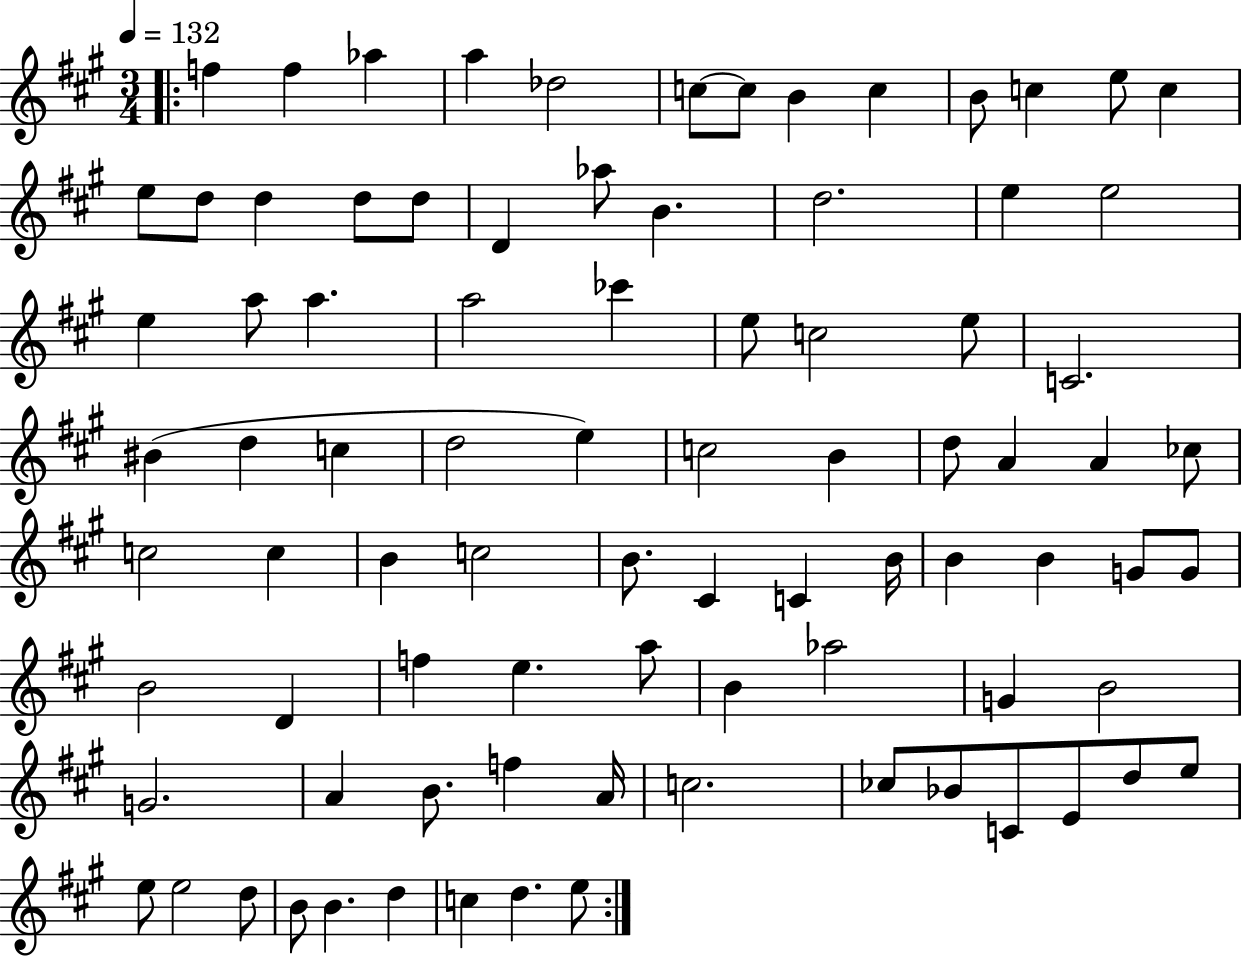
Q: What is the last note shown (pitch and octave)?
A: E5